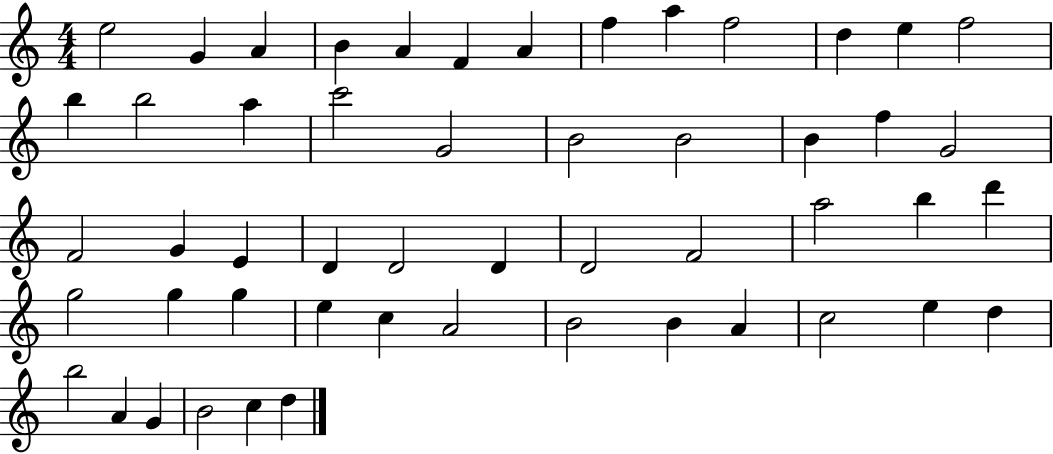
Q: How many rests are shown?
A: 0